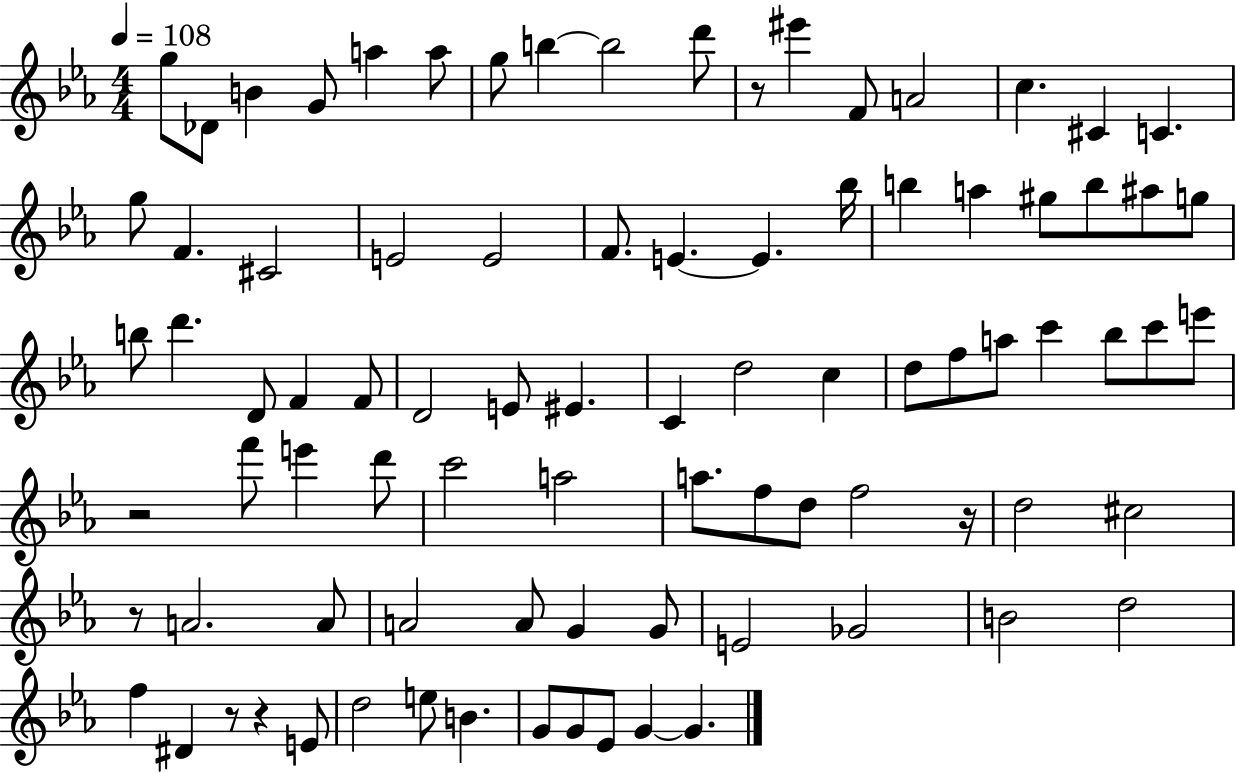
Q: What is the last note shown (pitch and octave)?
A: G4